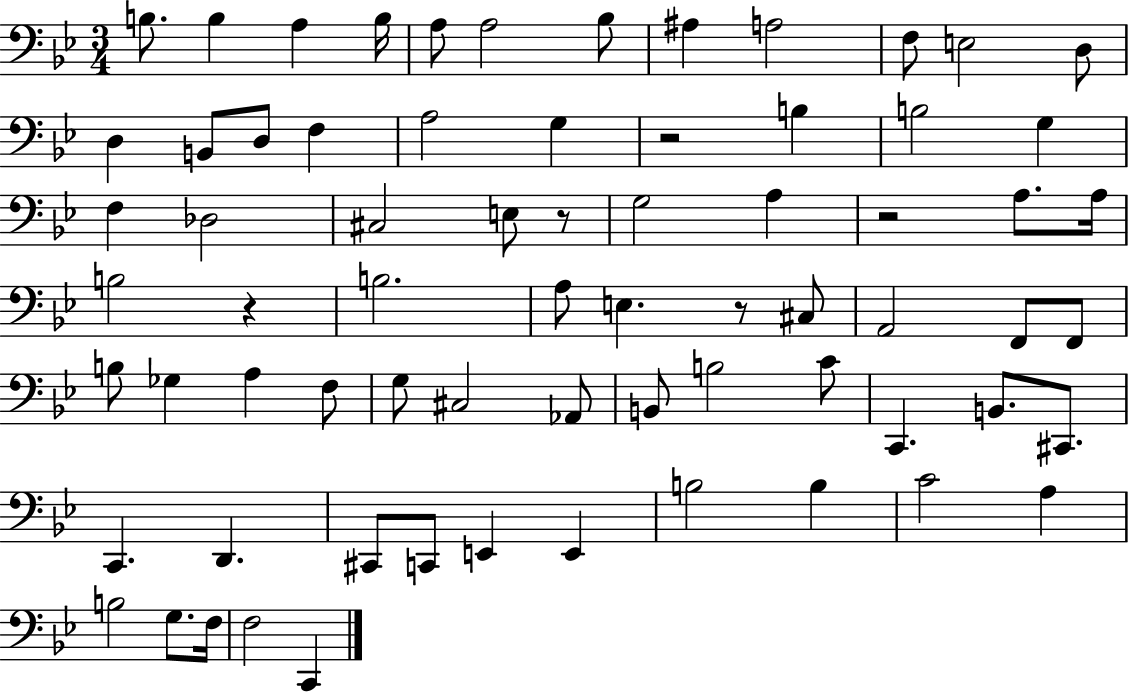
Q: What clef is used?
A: bass